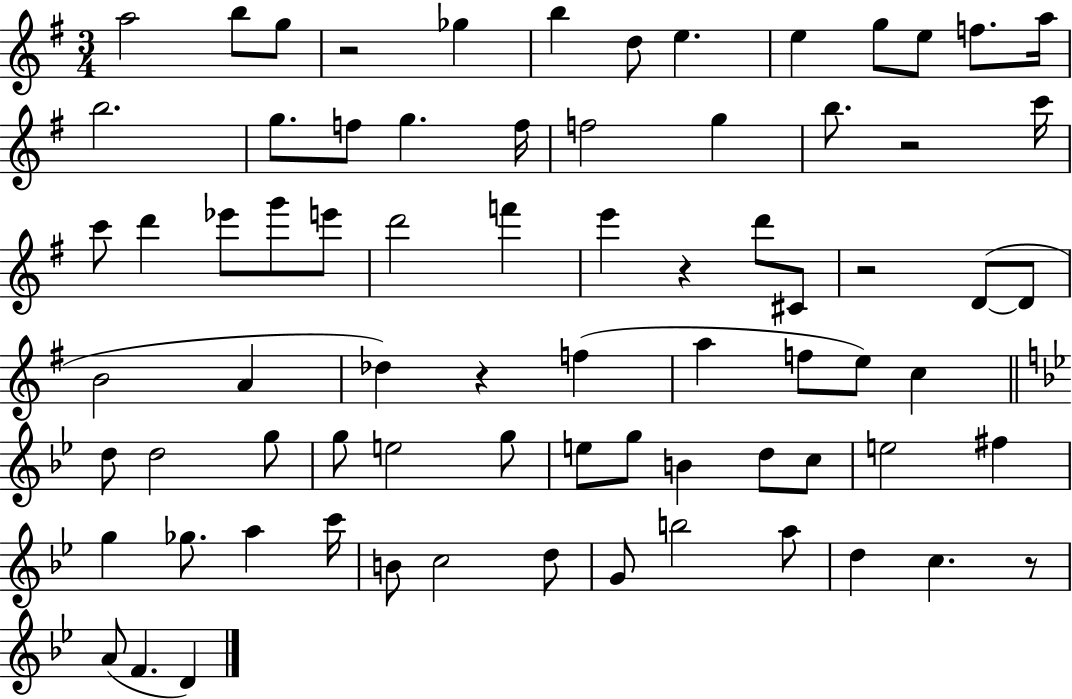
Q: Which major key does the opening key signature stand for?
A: G major